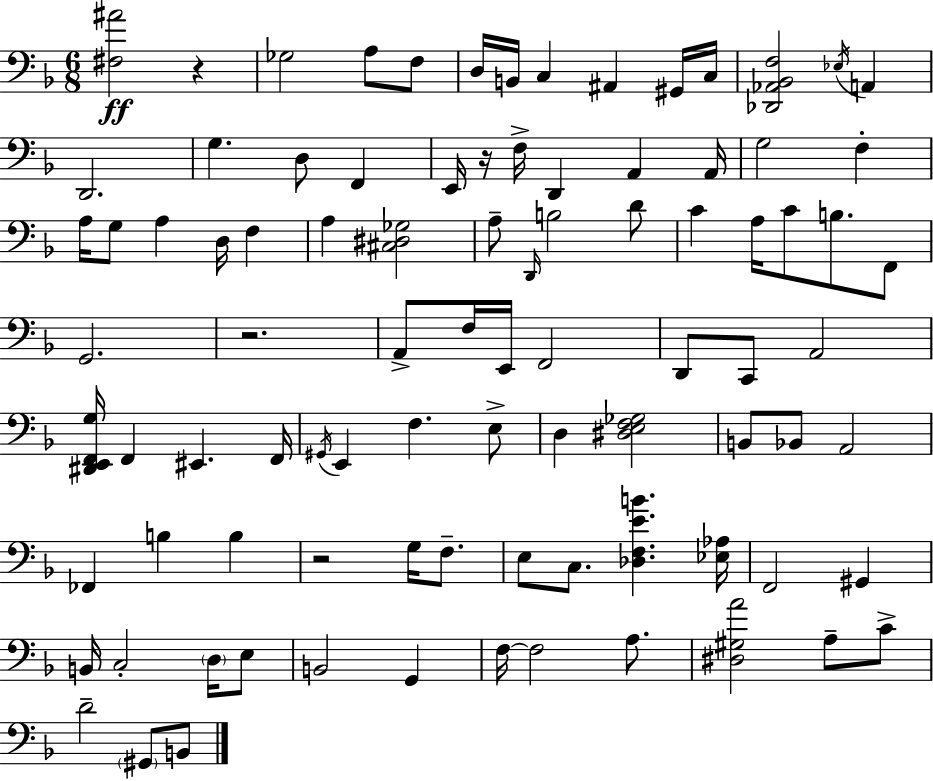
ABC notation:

X:1
T:
M:6/8
L:1/8
K:Dm clef=bass
!ff![^F,^A]4 z2 | _G,4 A, F, | D,/2 =B,,/2 C,2 ^A,,2 ^G,,/2 C,/2 | [_D,,_A,,B,,F,]4 {/_E,/2} =A,,2 |
D,,6 | G,3 D, F,,2 | E,,/2 z/2 !accent!F,/2 D,,2 A,,2 A,,/2 | G,4 .F,2 |
A,/2 G, A,2 D,/2 F,2 | A,2 [^C,^D,_G,]4 | !tenuto!A, {D,,/2} =B,4 D | C2 A,/2 C =B,3/2 F,, |
G,,6 | z6 | !accent!A,, F,/2 E,,/2 F,,4 | D,, C,, A,,4 |
[^D,,E,,F,,G,]/2 F,,2 ^E,,3 F,,/2 | {/^G,,/2} E,,2 F,3 !accent!E, | D,2 [^D,E,F,_G,]4 | =B,, _B,, A,,4 |
_F,,2 =B,2 =B,2 | z4 G,/2 !tenuto!F,3/2 | E, C,3/2 [_D,F,E=B]3 [_E,_A,]/2 | F,,4 ^G,,2 |
=B,,/2 .C,4 D,/2 E, | =B,,4 G,,2 | F,/2- F,4 A,3/2 | [^D,^G,A]4 !tenuto!A, !accent!C |
!tenuto!D4 ^G,, =B,, |]